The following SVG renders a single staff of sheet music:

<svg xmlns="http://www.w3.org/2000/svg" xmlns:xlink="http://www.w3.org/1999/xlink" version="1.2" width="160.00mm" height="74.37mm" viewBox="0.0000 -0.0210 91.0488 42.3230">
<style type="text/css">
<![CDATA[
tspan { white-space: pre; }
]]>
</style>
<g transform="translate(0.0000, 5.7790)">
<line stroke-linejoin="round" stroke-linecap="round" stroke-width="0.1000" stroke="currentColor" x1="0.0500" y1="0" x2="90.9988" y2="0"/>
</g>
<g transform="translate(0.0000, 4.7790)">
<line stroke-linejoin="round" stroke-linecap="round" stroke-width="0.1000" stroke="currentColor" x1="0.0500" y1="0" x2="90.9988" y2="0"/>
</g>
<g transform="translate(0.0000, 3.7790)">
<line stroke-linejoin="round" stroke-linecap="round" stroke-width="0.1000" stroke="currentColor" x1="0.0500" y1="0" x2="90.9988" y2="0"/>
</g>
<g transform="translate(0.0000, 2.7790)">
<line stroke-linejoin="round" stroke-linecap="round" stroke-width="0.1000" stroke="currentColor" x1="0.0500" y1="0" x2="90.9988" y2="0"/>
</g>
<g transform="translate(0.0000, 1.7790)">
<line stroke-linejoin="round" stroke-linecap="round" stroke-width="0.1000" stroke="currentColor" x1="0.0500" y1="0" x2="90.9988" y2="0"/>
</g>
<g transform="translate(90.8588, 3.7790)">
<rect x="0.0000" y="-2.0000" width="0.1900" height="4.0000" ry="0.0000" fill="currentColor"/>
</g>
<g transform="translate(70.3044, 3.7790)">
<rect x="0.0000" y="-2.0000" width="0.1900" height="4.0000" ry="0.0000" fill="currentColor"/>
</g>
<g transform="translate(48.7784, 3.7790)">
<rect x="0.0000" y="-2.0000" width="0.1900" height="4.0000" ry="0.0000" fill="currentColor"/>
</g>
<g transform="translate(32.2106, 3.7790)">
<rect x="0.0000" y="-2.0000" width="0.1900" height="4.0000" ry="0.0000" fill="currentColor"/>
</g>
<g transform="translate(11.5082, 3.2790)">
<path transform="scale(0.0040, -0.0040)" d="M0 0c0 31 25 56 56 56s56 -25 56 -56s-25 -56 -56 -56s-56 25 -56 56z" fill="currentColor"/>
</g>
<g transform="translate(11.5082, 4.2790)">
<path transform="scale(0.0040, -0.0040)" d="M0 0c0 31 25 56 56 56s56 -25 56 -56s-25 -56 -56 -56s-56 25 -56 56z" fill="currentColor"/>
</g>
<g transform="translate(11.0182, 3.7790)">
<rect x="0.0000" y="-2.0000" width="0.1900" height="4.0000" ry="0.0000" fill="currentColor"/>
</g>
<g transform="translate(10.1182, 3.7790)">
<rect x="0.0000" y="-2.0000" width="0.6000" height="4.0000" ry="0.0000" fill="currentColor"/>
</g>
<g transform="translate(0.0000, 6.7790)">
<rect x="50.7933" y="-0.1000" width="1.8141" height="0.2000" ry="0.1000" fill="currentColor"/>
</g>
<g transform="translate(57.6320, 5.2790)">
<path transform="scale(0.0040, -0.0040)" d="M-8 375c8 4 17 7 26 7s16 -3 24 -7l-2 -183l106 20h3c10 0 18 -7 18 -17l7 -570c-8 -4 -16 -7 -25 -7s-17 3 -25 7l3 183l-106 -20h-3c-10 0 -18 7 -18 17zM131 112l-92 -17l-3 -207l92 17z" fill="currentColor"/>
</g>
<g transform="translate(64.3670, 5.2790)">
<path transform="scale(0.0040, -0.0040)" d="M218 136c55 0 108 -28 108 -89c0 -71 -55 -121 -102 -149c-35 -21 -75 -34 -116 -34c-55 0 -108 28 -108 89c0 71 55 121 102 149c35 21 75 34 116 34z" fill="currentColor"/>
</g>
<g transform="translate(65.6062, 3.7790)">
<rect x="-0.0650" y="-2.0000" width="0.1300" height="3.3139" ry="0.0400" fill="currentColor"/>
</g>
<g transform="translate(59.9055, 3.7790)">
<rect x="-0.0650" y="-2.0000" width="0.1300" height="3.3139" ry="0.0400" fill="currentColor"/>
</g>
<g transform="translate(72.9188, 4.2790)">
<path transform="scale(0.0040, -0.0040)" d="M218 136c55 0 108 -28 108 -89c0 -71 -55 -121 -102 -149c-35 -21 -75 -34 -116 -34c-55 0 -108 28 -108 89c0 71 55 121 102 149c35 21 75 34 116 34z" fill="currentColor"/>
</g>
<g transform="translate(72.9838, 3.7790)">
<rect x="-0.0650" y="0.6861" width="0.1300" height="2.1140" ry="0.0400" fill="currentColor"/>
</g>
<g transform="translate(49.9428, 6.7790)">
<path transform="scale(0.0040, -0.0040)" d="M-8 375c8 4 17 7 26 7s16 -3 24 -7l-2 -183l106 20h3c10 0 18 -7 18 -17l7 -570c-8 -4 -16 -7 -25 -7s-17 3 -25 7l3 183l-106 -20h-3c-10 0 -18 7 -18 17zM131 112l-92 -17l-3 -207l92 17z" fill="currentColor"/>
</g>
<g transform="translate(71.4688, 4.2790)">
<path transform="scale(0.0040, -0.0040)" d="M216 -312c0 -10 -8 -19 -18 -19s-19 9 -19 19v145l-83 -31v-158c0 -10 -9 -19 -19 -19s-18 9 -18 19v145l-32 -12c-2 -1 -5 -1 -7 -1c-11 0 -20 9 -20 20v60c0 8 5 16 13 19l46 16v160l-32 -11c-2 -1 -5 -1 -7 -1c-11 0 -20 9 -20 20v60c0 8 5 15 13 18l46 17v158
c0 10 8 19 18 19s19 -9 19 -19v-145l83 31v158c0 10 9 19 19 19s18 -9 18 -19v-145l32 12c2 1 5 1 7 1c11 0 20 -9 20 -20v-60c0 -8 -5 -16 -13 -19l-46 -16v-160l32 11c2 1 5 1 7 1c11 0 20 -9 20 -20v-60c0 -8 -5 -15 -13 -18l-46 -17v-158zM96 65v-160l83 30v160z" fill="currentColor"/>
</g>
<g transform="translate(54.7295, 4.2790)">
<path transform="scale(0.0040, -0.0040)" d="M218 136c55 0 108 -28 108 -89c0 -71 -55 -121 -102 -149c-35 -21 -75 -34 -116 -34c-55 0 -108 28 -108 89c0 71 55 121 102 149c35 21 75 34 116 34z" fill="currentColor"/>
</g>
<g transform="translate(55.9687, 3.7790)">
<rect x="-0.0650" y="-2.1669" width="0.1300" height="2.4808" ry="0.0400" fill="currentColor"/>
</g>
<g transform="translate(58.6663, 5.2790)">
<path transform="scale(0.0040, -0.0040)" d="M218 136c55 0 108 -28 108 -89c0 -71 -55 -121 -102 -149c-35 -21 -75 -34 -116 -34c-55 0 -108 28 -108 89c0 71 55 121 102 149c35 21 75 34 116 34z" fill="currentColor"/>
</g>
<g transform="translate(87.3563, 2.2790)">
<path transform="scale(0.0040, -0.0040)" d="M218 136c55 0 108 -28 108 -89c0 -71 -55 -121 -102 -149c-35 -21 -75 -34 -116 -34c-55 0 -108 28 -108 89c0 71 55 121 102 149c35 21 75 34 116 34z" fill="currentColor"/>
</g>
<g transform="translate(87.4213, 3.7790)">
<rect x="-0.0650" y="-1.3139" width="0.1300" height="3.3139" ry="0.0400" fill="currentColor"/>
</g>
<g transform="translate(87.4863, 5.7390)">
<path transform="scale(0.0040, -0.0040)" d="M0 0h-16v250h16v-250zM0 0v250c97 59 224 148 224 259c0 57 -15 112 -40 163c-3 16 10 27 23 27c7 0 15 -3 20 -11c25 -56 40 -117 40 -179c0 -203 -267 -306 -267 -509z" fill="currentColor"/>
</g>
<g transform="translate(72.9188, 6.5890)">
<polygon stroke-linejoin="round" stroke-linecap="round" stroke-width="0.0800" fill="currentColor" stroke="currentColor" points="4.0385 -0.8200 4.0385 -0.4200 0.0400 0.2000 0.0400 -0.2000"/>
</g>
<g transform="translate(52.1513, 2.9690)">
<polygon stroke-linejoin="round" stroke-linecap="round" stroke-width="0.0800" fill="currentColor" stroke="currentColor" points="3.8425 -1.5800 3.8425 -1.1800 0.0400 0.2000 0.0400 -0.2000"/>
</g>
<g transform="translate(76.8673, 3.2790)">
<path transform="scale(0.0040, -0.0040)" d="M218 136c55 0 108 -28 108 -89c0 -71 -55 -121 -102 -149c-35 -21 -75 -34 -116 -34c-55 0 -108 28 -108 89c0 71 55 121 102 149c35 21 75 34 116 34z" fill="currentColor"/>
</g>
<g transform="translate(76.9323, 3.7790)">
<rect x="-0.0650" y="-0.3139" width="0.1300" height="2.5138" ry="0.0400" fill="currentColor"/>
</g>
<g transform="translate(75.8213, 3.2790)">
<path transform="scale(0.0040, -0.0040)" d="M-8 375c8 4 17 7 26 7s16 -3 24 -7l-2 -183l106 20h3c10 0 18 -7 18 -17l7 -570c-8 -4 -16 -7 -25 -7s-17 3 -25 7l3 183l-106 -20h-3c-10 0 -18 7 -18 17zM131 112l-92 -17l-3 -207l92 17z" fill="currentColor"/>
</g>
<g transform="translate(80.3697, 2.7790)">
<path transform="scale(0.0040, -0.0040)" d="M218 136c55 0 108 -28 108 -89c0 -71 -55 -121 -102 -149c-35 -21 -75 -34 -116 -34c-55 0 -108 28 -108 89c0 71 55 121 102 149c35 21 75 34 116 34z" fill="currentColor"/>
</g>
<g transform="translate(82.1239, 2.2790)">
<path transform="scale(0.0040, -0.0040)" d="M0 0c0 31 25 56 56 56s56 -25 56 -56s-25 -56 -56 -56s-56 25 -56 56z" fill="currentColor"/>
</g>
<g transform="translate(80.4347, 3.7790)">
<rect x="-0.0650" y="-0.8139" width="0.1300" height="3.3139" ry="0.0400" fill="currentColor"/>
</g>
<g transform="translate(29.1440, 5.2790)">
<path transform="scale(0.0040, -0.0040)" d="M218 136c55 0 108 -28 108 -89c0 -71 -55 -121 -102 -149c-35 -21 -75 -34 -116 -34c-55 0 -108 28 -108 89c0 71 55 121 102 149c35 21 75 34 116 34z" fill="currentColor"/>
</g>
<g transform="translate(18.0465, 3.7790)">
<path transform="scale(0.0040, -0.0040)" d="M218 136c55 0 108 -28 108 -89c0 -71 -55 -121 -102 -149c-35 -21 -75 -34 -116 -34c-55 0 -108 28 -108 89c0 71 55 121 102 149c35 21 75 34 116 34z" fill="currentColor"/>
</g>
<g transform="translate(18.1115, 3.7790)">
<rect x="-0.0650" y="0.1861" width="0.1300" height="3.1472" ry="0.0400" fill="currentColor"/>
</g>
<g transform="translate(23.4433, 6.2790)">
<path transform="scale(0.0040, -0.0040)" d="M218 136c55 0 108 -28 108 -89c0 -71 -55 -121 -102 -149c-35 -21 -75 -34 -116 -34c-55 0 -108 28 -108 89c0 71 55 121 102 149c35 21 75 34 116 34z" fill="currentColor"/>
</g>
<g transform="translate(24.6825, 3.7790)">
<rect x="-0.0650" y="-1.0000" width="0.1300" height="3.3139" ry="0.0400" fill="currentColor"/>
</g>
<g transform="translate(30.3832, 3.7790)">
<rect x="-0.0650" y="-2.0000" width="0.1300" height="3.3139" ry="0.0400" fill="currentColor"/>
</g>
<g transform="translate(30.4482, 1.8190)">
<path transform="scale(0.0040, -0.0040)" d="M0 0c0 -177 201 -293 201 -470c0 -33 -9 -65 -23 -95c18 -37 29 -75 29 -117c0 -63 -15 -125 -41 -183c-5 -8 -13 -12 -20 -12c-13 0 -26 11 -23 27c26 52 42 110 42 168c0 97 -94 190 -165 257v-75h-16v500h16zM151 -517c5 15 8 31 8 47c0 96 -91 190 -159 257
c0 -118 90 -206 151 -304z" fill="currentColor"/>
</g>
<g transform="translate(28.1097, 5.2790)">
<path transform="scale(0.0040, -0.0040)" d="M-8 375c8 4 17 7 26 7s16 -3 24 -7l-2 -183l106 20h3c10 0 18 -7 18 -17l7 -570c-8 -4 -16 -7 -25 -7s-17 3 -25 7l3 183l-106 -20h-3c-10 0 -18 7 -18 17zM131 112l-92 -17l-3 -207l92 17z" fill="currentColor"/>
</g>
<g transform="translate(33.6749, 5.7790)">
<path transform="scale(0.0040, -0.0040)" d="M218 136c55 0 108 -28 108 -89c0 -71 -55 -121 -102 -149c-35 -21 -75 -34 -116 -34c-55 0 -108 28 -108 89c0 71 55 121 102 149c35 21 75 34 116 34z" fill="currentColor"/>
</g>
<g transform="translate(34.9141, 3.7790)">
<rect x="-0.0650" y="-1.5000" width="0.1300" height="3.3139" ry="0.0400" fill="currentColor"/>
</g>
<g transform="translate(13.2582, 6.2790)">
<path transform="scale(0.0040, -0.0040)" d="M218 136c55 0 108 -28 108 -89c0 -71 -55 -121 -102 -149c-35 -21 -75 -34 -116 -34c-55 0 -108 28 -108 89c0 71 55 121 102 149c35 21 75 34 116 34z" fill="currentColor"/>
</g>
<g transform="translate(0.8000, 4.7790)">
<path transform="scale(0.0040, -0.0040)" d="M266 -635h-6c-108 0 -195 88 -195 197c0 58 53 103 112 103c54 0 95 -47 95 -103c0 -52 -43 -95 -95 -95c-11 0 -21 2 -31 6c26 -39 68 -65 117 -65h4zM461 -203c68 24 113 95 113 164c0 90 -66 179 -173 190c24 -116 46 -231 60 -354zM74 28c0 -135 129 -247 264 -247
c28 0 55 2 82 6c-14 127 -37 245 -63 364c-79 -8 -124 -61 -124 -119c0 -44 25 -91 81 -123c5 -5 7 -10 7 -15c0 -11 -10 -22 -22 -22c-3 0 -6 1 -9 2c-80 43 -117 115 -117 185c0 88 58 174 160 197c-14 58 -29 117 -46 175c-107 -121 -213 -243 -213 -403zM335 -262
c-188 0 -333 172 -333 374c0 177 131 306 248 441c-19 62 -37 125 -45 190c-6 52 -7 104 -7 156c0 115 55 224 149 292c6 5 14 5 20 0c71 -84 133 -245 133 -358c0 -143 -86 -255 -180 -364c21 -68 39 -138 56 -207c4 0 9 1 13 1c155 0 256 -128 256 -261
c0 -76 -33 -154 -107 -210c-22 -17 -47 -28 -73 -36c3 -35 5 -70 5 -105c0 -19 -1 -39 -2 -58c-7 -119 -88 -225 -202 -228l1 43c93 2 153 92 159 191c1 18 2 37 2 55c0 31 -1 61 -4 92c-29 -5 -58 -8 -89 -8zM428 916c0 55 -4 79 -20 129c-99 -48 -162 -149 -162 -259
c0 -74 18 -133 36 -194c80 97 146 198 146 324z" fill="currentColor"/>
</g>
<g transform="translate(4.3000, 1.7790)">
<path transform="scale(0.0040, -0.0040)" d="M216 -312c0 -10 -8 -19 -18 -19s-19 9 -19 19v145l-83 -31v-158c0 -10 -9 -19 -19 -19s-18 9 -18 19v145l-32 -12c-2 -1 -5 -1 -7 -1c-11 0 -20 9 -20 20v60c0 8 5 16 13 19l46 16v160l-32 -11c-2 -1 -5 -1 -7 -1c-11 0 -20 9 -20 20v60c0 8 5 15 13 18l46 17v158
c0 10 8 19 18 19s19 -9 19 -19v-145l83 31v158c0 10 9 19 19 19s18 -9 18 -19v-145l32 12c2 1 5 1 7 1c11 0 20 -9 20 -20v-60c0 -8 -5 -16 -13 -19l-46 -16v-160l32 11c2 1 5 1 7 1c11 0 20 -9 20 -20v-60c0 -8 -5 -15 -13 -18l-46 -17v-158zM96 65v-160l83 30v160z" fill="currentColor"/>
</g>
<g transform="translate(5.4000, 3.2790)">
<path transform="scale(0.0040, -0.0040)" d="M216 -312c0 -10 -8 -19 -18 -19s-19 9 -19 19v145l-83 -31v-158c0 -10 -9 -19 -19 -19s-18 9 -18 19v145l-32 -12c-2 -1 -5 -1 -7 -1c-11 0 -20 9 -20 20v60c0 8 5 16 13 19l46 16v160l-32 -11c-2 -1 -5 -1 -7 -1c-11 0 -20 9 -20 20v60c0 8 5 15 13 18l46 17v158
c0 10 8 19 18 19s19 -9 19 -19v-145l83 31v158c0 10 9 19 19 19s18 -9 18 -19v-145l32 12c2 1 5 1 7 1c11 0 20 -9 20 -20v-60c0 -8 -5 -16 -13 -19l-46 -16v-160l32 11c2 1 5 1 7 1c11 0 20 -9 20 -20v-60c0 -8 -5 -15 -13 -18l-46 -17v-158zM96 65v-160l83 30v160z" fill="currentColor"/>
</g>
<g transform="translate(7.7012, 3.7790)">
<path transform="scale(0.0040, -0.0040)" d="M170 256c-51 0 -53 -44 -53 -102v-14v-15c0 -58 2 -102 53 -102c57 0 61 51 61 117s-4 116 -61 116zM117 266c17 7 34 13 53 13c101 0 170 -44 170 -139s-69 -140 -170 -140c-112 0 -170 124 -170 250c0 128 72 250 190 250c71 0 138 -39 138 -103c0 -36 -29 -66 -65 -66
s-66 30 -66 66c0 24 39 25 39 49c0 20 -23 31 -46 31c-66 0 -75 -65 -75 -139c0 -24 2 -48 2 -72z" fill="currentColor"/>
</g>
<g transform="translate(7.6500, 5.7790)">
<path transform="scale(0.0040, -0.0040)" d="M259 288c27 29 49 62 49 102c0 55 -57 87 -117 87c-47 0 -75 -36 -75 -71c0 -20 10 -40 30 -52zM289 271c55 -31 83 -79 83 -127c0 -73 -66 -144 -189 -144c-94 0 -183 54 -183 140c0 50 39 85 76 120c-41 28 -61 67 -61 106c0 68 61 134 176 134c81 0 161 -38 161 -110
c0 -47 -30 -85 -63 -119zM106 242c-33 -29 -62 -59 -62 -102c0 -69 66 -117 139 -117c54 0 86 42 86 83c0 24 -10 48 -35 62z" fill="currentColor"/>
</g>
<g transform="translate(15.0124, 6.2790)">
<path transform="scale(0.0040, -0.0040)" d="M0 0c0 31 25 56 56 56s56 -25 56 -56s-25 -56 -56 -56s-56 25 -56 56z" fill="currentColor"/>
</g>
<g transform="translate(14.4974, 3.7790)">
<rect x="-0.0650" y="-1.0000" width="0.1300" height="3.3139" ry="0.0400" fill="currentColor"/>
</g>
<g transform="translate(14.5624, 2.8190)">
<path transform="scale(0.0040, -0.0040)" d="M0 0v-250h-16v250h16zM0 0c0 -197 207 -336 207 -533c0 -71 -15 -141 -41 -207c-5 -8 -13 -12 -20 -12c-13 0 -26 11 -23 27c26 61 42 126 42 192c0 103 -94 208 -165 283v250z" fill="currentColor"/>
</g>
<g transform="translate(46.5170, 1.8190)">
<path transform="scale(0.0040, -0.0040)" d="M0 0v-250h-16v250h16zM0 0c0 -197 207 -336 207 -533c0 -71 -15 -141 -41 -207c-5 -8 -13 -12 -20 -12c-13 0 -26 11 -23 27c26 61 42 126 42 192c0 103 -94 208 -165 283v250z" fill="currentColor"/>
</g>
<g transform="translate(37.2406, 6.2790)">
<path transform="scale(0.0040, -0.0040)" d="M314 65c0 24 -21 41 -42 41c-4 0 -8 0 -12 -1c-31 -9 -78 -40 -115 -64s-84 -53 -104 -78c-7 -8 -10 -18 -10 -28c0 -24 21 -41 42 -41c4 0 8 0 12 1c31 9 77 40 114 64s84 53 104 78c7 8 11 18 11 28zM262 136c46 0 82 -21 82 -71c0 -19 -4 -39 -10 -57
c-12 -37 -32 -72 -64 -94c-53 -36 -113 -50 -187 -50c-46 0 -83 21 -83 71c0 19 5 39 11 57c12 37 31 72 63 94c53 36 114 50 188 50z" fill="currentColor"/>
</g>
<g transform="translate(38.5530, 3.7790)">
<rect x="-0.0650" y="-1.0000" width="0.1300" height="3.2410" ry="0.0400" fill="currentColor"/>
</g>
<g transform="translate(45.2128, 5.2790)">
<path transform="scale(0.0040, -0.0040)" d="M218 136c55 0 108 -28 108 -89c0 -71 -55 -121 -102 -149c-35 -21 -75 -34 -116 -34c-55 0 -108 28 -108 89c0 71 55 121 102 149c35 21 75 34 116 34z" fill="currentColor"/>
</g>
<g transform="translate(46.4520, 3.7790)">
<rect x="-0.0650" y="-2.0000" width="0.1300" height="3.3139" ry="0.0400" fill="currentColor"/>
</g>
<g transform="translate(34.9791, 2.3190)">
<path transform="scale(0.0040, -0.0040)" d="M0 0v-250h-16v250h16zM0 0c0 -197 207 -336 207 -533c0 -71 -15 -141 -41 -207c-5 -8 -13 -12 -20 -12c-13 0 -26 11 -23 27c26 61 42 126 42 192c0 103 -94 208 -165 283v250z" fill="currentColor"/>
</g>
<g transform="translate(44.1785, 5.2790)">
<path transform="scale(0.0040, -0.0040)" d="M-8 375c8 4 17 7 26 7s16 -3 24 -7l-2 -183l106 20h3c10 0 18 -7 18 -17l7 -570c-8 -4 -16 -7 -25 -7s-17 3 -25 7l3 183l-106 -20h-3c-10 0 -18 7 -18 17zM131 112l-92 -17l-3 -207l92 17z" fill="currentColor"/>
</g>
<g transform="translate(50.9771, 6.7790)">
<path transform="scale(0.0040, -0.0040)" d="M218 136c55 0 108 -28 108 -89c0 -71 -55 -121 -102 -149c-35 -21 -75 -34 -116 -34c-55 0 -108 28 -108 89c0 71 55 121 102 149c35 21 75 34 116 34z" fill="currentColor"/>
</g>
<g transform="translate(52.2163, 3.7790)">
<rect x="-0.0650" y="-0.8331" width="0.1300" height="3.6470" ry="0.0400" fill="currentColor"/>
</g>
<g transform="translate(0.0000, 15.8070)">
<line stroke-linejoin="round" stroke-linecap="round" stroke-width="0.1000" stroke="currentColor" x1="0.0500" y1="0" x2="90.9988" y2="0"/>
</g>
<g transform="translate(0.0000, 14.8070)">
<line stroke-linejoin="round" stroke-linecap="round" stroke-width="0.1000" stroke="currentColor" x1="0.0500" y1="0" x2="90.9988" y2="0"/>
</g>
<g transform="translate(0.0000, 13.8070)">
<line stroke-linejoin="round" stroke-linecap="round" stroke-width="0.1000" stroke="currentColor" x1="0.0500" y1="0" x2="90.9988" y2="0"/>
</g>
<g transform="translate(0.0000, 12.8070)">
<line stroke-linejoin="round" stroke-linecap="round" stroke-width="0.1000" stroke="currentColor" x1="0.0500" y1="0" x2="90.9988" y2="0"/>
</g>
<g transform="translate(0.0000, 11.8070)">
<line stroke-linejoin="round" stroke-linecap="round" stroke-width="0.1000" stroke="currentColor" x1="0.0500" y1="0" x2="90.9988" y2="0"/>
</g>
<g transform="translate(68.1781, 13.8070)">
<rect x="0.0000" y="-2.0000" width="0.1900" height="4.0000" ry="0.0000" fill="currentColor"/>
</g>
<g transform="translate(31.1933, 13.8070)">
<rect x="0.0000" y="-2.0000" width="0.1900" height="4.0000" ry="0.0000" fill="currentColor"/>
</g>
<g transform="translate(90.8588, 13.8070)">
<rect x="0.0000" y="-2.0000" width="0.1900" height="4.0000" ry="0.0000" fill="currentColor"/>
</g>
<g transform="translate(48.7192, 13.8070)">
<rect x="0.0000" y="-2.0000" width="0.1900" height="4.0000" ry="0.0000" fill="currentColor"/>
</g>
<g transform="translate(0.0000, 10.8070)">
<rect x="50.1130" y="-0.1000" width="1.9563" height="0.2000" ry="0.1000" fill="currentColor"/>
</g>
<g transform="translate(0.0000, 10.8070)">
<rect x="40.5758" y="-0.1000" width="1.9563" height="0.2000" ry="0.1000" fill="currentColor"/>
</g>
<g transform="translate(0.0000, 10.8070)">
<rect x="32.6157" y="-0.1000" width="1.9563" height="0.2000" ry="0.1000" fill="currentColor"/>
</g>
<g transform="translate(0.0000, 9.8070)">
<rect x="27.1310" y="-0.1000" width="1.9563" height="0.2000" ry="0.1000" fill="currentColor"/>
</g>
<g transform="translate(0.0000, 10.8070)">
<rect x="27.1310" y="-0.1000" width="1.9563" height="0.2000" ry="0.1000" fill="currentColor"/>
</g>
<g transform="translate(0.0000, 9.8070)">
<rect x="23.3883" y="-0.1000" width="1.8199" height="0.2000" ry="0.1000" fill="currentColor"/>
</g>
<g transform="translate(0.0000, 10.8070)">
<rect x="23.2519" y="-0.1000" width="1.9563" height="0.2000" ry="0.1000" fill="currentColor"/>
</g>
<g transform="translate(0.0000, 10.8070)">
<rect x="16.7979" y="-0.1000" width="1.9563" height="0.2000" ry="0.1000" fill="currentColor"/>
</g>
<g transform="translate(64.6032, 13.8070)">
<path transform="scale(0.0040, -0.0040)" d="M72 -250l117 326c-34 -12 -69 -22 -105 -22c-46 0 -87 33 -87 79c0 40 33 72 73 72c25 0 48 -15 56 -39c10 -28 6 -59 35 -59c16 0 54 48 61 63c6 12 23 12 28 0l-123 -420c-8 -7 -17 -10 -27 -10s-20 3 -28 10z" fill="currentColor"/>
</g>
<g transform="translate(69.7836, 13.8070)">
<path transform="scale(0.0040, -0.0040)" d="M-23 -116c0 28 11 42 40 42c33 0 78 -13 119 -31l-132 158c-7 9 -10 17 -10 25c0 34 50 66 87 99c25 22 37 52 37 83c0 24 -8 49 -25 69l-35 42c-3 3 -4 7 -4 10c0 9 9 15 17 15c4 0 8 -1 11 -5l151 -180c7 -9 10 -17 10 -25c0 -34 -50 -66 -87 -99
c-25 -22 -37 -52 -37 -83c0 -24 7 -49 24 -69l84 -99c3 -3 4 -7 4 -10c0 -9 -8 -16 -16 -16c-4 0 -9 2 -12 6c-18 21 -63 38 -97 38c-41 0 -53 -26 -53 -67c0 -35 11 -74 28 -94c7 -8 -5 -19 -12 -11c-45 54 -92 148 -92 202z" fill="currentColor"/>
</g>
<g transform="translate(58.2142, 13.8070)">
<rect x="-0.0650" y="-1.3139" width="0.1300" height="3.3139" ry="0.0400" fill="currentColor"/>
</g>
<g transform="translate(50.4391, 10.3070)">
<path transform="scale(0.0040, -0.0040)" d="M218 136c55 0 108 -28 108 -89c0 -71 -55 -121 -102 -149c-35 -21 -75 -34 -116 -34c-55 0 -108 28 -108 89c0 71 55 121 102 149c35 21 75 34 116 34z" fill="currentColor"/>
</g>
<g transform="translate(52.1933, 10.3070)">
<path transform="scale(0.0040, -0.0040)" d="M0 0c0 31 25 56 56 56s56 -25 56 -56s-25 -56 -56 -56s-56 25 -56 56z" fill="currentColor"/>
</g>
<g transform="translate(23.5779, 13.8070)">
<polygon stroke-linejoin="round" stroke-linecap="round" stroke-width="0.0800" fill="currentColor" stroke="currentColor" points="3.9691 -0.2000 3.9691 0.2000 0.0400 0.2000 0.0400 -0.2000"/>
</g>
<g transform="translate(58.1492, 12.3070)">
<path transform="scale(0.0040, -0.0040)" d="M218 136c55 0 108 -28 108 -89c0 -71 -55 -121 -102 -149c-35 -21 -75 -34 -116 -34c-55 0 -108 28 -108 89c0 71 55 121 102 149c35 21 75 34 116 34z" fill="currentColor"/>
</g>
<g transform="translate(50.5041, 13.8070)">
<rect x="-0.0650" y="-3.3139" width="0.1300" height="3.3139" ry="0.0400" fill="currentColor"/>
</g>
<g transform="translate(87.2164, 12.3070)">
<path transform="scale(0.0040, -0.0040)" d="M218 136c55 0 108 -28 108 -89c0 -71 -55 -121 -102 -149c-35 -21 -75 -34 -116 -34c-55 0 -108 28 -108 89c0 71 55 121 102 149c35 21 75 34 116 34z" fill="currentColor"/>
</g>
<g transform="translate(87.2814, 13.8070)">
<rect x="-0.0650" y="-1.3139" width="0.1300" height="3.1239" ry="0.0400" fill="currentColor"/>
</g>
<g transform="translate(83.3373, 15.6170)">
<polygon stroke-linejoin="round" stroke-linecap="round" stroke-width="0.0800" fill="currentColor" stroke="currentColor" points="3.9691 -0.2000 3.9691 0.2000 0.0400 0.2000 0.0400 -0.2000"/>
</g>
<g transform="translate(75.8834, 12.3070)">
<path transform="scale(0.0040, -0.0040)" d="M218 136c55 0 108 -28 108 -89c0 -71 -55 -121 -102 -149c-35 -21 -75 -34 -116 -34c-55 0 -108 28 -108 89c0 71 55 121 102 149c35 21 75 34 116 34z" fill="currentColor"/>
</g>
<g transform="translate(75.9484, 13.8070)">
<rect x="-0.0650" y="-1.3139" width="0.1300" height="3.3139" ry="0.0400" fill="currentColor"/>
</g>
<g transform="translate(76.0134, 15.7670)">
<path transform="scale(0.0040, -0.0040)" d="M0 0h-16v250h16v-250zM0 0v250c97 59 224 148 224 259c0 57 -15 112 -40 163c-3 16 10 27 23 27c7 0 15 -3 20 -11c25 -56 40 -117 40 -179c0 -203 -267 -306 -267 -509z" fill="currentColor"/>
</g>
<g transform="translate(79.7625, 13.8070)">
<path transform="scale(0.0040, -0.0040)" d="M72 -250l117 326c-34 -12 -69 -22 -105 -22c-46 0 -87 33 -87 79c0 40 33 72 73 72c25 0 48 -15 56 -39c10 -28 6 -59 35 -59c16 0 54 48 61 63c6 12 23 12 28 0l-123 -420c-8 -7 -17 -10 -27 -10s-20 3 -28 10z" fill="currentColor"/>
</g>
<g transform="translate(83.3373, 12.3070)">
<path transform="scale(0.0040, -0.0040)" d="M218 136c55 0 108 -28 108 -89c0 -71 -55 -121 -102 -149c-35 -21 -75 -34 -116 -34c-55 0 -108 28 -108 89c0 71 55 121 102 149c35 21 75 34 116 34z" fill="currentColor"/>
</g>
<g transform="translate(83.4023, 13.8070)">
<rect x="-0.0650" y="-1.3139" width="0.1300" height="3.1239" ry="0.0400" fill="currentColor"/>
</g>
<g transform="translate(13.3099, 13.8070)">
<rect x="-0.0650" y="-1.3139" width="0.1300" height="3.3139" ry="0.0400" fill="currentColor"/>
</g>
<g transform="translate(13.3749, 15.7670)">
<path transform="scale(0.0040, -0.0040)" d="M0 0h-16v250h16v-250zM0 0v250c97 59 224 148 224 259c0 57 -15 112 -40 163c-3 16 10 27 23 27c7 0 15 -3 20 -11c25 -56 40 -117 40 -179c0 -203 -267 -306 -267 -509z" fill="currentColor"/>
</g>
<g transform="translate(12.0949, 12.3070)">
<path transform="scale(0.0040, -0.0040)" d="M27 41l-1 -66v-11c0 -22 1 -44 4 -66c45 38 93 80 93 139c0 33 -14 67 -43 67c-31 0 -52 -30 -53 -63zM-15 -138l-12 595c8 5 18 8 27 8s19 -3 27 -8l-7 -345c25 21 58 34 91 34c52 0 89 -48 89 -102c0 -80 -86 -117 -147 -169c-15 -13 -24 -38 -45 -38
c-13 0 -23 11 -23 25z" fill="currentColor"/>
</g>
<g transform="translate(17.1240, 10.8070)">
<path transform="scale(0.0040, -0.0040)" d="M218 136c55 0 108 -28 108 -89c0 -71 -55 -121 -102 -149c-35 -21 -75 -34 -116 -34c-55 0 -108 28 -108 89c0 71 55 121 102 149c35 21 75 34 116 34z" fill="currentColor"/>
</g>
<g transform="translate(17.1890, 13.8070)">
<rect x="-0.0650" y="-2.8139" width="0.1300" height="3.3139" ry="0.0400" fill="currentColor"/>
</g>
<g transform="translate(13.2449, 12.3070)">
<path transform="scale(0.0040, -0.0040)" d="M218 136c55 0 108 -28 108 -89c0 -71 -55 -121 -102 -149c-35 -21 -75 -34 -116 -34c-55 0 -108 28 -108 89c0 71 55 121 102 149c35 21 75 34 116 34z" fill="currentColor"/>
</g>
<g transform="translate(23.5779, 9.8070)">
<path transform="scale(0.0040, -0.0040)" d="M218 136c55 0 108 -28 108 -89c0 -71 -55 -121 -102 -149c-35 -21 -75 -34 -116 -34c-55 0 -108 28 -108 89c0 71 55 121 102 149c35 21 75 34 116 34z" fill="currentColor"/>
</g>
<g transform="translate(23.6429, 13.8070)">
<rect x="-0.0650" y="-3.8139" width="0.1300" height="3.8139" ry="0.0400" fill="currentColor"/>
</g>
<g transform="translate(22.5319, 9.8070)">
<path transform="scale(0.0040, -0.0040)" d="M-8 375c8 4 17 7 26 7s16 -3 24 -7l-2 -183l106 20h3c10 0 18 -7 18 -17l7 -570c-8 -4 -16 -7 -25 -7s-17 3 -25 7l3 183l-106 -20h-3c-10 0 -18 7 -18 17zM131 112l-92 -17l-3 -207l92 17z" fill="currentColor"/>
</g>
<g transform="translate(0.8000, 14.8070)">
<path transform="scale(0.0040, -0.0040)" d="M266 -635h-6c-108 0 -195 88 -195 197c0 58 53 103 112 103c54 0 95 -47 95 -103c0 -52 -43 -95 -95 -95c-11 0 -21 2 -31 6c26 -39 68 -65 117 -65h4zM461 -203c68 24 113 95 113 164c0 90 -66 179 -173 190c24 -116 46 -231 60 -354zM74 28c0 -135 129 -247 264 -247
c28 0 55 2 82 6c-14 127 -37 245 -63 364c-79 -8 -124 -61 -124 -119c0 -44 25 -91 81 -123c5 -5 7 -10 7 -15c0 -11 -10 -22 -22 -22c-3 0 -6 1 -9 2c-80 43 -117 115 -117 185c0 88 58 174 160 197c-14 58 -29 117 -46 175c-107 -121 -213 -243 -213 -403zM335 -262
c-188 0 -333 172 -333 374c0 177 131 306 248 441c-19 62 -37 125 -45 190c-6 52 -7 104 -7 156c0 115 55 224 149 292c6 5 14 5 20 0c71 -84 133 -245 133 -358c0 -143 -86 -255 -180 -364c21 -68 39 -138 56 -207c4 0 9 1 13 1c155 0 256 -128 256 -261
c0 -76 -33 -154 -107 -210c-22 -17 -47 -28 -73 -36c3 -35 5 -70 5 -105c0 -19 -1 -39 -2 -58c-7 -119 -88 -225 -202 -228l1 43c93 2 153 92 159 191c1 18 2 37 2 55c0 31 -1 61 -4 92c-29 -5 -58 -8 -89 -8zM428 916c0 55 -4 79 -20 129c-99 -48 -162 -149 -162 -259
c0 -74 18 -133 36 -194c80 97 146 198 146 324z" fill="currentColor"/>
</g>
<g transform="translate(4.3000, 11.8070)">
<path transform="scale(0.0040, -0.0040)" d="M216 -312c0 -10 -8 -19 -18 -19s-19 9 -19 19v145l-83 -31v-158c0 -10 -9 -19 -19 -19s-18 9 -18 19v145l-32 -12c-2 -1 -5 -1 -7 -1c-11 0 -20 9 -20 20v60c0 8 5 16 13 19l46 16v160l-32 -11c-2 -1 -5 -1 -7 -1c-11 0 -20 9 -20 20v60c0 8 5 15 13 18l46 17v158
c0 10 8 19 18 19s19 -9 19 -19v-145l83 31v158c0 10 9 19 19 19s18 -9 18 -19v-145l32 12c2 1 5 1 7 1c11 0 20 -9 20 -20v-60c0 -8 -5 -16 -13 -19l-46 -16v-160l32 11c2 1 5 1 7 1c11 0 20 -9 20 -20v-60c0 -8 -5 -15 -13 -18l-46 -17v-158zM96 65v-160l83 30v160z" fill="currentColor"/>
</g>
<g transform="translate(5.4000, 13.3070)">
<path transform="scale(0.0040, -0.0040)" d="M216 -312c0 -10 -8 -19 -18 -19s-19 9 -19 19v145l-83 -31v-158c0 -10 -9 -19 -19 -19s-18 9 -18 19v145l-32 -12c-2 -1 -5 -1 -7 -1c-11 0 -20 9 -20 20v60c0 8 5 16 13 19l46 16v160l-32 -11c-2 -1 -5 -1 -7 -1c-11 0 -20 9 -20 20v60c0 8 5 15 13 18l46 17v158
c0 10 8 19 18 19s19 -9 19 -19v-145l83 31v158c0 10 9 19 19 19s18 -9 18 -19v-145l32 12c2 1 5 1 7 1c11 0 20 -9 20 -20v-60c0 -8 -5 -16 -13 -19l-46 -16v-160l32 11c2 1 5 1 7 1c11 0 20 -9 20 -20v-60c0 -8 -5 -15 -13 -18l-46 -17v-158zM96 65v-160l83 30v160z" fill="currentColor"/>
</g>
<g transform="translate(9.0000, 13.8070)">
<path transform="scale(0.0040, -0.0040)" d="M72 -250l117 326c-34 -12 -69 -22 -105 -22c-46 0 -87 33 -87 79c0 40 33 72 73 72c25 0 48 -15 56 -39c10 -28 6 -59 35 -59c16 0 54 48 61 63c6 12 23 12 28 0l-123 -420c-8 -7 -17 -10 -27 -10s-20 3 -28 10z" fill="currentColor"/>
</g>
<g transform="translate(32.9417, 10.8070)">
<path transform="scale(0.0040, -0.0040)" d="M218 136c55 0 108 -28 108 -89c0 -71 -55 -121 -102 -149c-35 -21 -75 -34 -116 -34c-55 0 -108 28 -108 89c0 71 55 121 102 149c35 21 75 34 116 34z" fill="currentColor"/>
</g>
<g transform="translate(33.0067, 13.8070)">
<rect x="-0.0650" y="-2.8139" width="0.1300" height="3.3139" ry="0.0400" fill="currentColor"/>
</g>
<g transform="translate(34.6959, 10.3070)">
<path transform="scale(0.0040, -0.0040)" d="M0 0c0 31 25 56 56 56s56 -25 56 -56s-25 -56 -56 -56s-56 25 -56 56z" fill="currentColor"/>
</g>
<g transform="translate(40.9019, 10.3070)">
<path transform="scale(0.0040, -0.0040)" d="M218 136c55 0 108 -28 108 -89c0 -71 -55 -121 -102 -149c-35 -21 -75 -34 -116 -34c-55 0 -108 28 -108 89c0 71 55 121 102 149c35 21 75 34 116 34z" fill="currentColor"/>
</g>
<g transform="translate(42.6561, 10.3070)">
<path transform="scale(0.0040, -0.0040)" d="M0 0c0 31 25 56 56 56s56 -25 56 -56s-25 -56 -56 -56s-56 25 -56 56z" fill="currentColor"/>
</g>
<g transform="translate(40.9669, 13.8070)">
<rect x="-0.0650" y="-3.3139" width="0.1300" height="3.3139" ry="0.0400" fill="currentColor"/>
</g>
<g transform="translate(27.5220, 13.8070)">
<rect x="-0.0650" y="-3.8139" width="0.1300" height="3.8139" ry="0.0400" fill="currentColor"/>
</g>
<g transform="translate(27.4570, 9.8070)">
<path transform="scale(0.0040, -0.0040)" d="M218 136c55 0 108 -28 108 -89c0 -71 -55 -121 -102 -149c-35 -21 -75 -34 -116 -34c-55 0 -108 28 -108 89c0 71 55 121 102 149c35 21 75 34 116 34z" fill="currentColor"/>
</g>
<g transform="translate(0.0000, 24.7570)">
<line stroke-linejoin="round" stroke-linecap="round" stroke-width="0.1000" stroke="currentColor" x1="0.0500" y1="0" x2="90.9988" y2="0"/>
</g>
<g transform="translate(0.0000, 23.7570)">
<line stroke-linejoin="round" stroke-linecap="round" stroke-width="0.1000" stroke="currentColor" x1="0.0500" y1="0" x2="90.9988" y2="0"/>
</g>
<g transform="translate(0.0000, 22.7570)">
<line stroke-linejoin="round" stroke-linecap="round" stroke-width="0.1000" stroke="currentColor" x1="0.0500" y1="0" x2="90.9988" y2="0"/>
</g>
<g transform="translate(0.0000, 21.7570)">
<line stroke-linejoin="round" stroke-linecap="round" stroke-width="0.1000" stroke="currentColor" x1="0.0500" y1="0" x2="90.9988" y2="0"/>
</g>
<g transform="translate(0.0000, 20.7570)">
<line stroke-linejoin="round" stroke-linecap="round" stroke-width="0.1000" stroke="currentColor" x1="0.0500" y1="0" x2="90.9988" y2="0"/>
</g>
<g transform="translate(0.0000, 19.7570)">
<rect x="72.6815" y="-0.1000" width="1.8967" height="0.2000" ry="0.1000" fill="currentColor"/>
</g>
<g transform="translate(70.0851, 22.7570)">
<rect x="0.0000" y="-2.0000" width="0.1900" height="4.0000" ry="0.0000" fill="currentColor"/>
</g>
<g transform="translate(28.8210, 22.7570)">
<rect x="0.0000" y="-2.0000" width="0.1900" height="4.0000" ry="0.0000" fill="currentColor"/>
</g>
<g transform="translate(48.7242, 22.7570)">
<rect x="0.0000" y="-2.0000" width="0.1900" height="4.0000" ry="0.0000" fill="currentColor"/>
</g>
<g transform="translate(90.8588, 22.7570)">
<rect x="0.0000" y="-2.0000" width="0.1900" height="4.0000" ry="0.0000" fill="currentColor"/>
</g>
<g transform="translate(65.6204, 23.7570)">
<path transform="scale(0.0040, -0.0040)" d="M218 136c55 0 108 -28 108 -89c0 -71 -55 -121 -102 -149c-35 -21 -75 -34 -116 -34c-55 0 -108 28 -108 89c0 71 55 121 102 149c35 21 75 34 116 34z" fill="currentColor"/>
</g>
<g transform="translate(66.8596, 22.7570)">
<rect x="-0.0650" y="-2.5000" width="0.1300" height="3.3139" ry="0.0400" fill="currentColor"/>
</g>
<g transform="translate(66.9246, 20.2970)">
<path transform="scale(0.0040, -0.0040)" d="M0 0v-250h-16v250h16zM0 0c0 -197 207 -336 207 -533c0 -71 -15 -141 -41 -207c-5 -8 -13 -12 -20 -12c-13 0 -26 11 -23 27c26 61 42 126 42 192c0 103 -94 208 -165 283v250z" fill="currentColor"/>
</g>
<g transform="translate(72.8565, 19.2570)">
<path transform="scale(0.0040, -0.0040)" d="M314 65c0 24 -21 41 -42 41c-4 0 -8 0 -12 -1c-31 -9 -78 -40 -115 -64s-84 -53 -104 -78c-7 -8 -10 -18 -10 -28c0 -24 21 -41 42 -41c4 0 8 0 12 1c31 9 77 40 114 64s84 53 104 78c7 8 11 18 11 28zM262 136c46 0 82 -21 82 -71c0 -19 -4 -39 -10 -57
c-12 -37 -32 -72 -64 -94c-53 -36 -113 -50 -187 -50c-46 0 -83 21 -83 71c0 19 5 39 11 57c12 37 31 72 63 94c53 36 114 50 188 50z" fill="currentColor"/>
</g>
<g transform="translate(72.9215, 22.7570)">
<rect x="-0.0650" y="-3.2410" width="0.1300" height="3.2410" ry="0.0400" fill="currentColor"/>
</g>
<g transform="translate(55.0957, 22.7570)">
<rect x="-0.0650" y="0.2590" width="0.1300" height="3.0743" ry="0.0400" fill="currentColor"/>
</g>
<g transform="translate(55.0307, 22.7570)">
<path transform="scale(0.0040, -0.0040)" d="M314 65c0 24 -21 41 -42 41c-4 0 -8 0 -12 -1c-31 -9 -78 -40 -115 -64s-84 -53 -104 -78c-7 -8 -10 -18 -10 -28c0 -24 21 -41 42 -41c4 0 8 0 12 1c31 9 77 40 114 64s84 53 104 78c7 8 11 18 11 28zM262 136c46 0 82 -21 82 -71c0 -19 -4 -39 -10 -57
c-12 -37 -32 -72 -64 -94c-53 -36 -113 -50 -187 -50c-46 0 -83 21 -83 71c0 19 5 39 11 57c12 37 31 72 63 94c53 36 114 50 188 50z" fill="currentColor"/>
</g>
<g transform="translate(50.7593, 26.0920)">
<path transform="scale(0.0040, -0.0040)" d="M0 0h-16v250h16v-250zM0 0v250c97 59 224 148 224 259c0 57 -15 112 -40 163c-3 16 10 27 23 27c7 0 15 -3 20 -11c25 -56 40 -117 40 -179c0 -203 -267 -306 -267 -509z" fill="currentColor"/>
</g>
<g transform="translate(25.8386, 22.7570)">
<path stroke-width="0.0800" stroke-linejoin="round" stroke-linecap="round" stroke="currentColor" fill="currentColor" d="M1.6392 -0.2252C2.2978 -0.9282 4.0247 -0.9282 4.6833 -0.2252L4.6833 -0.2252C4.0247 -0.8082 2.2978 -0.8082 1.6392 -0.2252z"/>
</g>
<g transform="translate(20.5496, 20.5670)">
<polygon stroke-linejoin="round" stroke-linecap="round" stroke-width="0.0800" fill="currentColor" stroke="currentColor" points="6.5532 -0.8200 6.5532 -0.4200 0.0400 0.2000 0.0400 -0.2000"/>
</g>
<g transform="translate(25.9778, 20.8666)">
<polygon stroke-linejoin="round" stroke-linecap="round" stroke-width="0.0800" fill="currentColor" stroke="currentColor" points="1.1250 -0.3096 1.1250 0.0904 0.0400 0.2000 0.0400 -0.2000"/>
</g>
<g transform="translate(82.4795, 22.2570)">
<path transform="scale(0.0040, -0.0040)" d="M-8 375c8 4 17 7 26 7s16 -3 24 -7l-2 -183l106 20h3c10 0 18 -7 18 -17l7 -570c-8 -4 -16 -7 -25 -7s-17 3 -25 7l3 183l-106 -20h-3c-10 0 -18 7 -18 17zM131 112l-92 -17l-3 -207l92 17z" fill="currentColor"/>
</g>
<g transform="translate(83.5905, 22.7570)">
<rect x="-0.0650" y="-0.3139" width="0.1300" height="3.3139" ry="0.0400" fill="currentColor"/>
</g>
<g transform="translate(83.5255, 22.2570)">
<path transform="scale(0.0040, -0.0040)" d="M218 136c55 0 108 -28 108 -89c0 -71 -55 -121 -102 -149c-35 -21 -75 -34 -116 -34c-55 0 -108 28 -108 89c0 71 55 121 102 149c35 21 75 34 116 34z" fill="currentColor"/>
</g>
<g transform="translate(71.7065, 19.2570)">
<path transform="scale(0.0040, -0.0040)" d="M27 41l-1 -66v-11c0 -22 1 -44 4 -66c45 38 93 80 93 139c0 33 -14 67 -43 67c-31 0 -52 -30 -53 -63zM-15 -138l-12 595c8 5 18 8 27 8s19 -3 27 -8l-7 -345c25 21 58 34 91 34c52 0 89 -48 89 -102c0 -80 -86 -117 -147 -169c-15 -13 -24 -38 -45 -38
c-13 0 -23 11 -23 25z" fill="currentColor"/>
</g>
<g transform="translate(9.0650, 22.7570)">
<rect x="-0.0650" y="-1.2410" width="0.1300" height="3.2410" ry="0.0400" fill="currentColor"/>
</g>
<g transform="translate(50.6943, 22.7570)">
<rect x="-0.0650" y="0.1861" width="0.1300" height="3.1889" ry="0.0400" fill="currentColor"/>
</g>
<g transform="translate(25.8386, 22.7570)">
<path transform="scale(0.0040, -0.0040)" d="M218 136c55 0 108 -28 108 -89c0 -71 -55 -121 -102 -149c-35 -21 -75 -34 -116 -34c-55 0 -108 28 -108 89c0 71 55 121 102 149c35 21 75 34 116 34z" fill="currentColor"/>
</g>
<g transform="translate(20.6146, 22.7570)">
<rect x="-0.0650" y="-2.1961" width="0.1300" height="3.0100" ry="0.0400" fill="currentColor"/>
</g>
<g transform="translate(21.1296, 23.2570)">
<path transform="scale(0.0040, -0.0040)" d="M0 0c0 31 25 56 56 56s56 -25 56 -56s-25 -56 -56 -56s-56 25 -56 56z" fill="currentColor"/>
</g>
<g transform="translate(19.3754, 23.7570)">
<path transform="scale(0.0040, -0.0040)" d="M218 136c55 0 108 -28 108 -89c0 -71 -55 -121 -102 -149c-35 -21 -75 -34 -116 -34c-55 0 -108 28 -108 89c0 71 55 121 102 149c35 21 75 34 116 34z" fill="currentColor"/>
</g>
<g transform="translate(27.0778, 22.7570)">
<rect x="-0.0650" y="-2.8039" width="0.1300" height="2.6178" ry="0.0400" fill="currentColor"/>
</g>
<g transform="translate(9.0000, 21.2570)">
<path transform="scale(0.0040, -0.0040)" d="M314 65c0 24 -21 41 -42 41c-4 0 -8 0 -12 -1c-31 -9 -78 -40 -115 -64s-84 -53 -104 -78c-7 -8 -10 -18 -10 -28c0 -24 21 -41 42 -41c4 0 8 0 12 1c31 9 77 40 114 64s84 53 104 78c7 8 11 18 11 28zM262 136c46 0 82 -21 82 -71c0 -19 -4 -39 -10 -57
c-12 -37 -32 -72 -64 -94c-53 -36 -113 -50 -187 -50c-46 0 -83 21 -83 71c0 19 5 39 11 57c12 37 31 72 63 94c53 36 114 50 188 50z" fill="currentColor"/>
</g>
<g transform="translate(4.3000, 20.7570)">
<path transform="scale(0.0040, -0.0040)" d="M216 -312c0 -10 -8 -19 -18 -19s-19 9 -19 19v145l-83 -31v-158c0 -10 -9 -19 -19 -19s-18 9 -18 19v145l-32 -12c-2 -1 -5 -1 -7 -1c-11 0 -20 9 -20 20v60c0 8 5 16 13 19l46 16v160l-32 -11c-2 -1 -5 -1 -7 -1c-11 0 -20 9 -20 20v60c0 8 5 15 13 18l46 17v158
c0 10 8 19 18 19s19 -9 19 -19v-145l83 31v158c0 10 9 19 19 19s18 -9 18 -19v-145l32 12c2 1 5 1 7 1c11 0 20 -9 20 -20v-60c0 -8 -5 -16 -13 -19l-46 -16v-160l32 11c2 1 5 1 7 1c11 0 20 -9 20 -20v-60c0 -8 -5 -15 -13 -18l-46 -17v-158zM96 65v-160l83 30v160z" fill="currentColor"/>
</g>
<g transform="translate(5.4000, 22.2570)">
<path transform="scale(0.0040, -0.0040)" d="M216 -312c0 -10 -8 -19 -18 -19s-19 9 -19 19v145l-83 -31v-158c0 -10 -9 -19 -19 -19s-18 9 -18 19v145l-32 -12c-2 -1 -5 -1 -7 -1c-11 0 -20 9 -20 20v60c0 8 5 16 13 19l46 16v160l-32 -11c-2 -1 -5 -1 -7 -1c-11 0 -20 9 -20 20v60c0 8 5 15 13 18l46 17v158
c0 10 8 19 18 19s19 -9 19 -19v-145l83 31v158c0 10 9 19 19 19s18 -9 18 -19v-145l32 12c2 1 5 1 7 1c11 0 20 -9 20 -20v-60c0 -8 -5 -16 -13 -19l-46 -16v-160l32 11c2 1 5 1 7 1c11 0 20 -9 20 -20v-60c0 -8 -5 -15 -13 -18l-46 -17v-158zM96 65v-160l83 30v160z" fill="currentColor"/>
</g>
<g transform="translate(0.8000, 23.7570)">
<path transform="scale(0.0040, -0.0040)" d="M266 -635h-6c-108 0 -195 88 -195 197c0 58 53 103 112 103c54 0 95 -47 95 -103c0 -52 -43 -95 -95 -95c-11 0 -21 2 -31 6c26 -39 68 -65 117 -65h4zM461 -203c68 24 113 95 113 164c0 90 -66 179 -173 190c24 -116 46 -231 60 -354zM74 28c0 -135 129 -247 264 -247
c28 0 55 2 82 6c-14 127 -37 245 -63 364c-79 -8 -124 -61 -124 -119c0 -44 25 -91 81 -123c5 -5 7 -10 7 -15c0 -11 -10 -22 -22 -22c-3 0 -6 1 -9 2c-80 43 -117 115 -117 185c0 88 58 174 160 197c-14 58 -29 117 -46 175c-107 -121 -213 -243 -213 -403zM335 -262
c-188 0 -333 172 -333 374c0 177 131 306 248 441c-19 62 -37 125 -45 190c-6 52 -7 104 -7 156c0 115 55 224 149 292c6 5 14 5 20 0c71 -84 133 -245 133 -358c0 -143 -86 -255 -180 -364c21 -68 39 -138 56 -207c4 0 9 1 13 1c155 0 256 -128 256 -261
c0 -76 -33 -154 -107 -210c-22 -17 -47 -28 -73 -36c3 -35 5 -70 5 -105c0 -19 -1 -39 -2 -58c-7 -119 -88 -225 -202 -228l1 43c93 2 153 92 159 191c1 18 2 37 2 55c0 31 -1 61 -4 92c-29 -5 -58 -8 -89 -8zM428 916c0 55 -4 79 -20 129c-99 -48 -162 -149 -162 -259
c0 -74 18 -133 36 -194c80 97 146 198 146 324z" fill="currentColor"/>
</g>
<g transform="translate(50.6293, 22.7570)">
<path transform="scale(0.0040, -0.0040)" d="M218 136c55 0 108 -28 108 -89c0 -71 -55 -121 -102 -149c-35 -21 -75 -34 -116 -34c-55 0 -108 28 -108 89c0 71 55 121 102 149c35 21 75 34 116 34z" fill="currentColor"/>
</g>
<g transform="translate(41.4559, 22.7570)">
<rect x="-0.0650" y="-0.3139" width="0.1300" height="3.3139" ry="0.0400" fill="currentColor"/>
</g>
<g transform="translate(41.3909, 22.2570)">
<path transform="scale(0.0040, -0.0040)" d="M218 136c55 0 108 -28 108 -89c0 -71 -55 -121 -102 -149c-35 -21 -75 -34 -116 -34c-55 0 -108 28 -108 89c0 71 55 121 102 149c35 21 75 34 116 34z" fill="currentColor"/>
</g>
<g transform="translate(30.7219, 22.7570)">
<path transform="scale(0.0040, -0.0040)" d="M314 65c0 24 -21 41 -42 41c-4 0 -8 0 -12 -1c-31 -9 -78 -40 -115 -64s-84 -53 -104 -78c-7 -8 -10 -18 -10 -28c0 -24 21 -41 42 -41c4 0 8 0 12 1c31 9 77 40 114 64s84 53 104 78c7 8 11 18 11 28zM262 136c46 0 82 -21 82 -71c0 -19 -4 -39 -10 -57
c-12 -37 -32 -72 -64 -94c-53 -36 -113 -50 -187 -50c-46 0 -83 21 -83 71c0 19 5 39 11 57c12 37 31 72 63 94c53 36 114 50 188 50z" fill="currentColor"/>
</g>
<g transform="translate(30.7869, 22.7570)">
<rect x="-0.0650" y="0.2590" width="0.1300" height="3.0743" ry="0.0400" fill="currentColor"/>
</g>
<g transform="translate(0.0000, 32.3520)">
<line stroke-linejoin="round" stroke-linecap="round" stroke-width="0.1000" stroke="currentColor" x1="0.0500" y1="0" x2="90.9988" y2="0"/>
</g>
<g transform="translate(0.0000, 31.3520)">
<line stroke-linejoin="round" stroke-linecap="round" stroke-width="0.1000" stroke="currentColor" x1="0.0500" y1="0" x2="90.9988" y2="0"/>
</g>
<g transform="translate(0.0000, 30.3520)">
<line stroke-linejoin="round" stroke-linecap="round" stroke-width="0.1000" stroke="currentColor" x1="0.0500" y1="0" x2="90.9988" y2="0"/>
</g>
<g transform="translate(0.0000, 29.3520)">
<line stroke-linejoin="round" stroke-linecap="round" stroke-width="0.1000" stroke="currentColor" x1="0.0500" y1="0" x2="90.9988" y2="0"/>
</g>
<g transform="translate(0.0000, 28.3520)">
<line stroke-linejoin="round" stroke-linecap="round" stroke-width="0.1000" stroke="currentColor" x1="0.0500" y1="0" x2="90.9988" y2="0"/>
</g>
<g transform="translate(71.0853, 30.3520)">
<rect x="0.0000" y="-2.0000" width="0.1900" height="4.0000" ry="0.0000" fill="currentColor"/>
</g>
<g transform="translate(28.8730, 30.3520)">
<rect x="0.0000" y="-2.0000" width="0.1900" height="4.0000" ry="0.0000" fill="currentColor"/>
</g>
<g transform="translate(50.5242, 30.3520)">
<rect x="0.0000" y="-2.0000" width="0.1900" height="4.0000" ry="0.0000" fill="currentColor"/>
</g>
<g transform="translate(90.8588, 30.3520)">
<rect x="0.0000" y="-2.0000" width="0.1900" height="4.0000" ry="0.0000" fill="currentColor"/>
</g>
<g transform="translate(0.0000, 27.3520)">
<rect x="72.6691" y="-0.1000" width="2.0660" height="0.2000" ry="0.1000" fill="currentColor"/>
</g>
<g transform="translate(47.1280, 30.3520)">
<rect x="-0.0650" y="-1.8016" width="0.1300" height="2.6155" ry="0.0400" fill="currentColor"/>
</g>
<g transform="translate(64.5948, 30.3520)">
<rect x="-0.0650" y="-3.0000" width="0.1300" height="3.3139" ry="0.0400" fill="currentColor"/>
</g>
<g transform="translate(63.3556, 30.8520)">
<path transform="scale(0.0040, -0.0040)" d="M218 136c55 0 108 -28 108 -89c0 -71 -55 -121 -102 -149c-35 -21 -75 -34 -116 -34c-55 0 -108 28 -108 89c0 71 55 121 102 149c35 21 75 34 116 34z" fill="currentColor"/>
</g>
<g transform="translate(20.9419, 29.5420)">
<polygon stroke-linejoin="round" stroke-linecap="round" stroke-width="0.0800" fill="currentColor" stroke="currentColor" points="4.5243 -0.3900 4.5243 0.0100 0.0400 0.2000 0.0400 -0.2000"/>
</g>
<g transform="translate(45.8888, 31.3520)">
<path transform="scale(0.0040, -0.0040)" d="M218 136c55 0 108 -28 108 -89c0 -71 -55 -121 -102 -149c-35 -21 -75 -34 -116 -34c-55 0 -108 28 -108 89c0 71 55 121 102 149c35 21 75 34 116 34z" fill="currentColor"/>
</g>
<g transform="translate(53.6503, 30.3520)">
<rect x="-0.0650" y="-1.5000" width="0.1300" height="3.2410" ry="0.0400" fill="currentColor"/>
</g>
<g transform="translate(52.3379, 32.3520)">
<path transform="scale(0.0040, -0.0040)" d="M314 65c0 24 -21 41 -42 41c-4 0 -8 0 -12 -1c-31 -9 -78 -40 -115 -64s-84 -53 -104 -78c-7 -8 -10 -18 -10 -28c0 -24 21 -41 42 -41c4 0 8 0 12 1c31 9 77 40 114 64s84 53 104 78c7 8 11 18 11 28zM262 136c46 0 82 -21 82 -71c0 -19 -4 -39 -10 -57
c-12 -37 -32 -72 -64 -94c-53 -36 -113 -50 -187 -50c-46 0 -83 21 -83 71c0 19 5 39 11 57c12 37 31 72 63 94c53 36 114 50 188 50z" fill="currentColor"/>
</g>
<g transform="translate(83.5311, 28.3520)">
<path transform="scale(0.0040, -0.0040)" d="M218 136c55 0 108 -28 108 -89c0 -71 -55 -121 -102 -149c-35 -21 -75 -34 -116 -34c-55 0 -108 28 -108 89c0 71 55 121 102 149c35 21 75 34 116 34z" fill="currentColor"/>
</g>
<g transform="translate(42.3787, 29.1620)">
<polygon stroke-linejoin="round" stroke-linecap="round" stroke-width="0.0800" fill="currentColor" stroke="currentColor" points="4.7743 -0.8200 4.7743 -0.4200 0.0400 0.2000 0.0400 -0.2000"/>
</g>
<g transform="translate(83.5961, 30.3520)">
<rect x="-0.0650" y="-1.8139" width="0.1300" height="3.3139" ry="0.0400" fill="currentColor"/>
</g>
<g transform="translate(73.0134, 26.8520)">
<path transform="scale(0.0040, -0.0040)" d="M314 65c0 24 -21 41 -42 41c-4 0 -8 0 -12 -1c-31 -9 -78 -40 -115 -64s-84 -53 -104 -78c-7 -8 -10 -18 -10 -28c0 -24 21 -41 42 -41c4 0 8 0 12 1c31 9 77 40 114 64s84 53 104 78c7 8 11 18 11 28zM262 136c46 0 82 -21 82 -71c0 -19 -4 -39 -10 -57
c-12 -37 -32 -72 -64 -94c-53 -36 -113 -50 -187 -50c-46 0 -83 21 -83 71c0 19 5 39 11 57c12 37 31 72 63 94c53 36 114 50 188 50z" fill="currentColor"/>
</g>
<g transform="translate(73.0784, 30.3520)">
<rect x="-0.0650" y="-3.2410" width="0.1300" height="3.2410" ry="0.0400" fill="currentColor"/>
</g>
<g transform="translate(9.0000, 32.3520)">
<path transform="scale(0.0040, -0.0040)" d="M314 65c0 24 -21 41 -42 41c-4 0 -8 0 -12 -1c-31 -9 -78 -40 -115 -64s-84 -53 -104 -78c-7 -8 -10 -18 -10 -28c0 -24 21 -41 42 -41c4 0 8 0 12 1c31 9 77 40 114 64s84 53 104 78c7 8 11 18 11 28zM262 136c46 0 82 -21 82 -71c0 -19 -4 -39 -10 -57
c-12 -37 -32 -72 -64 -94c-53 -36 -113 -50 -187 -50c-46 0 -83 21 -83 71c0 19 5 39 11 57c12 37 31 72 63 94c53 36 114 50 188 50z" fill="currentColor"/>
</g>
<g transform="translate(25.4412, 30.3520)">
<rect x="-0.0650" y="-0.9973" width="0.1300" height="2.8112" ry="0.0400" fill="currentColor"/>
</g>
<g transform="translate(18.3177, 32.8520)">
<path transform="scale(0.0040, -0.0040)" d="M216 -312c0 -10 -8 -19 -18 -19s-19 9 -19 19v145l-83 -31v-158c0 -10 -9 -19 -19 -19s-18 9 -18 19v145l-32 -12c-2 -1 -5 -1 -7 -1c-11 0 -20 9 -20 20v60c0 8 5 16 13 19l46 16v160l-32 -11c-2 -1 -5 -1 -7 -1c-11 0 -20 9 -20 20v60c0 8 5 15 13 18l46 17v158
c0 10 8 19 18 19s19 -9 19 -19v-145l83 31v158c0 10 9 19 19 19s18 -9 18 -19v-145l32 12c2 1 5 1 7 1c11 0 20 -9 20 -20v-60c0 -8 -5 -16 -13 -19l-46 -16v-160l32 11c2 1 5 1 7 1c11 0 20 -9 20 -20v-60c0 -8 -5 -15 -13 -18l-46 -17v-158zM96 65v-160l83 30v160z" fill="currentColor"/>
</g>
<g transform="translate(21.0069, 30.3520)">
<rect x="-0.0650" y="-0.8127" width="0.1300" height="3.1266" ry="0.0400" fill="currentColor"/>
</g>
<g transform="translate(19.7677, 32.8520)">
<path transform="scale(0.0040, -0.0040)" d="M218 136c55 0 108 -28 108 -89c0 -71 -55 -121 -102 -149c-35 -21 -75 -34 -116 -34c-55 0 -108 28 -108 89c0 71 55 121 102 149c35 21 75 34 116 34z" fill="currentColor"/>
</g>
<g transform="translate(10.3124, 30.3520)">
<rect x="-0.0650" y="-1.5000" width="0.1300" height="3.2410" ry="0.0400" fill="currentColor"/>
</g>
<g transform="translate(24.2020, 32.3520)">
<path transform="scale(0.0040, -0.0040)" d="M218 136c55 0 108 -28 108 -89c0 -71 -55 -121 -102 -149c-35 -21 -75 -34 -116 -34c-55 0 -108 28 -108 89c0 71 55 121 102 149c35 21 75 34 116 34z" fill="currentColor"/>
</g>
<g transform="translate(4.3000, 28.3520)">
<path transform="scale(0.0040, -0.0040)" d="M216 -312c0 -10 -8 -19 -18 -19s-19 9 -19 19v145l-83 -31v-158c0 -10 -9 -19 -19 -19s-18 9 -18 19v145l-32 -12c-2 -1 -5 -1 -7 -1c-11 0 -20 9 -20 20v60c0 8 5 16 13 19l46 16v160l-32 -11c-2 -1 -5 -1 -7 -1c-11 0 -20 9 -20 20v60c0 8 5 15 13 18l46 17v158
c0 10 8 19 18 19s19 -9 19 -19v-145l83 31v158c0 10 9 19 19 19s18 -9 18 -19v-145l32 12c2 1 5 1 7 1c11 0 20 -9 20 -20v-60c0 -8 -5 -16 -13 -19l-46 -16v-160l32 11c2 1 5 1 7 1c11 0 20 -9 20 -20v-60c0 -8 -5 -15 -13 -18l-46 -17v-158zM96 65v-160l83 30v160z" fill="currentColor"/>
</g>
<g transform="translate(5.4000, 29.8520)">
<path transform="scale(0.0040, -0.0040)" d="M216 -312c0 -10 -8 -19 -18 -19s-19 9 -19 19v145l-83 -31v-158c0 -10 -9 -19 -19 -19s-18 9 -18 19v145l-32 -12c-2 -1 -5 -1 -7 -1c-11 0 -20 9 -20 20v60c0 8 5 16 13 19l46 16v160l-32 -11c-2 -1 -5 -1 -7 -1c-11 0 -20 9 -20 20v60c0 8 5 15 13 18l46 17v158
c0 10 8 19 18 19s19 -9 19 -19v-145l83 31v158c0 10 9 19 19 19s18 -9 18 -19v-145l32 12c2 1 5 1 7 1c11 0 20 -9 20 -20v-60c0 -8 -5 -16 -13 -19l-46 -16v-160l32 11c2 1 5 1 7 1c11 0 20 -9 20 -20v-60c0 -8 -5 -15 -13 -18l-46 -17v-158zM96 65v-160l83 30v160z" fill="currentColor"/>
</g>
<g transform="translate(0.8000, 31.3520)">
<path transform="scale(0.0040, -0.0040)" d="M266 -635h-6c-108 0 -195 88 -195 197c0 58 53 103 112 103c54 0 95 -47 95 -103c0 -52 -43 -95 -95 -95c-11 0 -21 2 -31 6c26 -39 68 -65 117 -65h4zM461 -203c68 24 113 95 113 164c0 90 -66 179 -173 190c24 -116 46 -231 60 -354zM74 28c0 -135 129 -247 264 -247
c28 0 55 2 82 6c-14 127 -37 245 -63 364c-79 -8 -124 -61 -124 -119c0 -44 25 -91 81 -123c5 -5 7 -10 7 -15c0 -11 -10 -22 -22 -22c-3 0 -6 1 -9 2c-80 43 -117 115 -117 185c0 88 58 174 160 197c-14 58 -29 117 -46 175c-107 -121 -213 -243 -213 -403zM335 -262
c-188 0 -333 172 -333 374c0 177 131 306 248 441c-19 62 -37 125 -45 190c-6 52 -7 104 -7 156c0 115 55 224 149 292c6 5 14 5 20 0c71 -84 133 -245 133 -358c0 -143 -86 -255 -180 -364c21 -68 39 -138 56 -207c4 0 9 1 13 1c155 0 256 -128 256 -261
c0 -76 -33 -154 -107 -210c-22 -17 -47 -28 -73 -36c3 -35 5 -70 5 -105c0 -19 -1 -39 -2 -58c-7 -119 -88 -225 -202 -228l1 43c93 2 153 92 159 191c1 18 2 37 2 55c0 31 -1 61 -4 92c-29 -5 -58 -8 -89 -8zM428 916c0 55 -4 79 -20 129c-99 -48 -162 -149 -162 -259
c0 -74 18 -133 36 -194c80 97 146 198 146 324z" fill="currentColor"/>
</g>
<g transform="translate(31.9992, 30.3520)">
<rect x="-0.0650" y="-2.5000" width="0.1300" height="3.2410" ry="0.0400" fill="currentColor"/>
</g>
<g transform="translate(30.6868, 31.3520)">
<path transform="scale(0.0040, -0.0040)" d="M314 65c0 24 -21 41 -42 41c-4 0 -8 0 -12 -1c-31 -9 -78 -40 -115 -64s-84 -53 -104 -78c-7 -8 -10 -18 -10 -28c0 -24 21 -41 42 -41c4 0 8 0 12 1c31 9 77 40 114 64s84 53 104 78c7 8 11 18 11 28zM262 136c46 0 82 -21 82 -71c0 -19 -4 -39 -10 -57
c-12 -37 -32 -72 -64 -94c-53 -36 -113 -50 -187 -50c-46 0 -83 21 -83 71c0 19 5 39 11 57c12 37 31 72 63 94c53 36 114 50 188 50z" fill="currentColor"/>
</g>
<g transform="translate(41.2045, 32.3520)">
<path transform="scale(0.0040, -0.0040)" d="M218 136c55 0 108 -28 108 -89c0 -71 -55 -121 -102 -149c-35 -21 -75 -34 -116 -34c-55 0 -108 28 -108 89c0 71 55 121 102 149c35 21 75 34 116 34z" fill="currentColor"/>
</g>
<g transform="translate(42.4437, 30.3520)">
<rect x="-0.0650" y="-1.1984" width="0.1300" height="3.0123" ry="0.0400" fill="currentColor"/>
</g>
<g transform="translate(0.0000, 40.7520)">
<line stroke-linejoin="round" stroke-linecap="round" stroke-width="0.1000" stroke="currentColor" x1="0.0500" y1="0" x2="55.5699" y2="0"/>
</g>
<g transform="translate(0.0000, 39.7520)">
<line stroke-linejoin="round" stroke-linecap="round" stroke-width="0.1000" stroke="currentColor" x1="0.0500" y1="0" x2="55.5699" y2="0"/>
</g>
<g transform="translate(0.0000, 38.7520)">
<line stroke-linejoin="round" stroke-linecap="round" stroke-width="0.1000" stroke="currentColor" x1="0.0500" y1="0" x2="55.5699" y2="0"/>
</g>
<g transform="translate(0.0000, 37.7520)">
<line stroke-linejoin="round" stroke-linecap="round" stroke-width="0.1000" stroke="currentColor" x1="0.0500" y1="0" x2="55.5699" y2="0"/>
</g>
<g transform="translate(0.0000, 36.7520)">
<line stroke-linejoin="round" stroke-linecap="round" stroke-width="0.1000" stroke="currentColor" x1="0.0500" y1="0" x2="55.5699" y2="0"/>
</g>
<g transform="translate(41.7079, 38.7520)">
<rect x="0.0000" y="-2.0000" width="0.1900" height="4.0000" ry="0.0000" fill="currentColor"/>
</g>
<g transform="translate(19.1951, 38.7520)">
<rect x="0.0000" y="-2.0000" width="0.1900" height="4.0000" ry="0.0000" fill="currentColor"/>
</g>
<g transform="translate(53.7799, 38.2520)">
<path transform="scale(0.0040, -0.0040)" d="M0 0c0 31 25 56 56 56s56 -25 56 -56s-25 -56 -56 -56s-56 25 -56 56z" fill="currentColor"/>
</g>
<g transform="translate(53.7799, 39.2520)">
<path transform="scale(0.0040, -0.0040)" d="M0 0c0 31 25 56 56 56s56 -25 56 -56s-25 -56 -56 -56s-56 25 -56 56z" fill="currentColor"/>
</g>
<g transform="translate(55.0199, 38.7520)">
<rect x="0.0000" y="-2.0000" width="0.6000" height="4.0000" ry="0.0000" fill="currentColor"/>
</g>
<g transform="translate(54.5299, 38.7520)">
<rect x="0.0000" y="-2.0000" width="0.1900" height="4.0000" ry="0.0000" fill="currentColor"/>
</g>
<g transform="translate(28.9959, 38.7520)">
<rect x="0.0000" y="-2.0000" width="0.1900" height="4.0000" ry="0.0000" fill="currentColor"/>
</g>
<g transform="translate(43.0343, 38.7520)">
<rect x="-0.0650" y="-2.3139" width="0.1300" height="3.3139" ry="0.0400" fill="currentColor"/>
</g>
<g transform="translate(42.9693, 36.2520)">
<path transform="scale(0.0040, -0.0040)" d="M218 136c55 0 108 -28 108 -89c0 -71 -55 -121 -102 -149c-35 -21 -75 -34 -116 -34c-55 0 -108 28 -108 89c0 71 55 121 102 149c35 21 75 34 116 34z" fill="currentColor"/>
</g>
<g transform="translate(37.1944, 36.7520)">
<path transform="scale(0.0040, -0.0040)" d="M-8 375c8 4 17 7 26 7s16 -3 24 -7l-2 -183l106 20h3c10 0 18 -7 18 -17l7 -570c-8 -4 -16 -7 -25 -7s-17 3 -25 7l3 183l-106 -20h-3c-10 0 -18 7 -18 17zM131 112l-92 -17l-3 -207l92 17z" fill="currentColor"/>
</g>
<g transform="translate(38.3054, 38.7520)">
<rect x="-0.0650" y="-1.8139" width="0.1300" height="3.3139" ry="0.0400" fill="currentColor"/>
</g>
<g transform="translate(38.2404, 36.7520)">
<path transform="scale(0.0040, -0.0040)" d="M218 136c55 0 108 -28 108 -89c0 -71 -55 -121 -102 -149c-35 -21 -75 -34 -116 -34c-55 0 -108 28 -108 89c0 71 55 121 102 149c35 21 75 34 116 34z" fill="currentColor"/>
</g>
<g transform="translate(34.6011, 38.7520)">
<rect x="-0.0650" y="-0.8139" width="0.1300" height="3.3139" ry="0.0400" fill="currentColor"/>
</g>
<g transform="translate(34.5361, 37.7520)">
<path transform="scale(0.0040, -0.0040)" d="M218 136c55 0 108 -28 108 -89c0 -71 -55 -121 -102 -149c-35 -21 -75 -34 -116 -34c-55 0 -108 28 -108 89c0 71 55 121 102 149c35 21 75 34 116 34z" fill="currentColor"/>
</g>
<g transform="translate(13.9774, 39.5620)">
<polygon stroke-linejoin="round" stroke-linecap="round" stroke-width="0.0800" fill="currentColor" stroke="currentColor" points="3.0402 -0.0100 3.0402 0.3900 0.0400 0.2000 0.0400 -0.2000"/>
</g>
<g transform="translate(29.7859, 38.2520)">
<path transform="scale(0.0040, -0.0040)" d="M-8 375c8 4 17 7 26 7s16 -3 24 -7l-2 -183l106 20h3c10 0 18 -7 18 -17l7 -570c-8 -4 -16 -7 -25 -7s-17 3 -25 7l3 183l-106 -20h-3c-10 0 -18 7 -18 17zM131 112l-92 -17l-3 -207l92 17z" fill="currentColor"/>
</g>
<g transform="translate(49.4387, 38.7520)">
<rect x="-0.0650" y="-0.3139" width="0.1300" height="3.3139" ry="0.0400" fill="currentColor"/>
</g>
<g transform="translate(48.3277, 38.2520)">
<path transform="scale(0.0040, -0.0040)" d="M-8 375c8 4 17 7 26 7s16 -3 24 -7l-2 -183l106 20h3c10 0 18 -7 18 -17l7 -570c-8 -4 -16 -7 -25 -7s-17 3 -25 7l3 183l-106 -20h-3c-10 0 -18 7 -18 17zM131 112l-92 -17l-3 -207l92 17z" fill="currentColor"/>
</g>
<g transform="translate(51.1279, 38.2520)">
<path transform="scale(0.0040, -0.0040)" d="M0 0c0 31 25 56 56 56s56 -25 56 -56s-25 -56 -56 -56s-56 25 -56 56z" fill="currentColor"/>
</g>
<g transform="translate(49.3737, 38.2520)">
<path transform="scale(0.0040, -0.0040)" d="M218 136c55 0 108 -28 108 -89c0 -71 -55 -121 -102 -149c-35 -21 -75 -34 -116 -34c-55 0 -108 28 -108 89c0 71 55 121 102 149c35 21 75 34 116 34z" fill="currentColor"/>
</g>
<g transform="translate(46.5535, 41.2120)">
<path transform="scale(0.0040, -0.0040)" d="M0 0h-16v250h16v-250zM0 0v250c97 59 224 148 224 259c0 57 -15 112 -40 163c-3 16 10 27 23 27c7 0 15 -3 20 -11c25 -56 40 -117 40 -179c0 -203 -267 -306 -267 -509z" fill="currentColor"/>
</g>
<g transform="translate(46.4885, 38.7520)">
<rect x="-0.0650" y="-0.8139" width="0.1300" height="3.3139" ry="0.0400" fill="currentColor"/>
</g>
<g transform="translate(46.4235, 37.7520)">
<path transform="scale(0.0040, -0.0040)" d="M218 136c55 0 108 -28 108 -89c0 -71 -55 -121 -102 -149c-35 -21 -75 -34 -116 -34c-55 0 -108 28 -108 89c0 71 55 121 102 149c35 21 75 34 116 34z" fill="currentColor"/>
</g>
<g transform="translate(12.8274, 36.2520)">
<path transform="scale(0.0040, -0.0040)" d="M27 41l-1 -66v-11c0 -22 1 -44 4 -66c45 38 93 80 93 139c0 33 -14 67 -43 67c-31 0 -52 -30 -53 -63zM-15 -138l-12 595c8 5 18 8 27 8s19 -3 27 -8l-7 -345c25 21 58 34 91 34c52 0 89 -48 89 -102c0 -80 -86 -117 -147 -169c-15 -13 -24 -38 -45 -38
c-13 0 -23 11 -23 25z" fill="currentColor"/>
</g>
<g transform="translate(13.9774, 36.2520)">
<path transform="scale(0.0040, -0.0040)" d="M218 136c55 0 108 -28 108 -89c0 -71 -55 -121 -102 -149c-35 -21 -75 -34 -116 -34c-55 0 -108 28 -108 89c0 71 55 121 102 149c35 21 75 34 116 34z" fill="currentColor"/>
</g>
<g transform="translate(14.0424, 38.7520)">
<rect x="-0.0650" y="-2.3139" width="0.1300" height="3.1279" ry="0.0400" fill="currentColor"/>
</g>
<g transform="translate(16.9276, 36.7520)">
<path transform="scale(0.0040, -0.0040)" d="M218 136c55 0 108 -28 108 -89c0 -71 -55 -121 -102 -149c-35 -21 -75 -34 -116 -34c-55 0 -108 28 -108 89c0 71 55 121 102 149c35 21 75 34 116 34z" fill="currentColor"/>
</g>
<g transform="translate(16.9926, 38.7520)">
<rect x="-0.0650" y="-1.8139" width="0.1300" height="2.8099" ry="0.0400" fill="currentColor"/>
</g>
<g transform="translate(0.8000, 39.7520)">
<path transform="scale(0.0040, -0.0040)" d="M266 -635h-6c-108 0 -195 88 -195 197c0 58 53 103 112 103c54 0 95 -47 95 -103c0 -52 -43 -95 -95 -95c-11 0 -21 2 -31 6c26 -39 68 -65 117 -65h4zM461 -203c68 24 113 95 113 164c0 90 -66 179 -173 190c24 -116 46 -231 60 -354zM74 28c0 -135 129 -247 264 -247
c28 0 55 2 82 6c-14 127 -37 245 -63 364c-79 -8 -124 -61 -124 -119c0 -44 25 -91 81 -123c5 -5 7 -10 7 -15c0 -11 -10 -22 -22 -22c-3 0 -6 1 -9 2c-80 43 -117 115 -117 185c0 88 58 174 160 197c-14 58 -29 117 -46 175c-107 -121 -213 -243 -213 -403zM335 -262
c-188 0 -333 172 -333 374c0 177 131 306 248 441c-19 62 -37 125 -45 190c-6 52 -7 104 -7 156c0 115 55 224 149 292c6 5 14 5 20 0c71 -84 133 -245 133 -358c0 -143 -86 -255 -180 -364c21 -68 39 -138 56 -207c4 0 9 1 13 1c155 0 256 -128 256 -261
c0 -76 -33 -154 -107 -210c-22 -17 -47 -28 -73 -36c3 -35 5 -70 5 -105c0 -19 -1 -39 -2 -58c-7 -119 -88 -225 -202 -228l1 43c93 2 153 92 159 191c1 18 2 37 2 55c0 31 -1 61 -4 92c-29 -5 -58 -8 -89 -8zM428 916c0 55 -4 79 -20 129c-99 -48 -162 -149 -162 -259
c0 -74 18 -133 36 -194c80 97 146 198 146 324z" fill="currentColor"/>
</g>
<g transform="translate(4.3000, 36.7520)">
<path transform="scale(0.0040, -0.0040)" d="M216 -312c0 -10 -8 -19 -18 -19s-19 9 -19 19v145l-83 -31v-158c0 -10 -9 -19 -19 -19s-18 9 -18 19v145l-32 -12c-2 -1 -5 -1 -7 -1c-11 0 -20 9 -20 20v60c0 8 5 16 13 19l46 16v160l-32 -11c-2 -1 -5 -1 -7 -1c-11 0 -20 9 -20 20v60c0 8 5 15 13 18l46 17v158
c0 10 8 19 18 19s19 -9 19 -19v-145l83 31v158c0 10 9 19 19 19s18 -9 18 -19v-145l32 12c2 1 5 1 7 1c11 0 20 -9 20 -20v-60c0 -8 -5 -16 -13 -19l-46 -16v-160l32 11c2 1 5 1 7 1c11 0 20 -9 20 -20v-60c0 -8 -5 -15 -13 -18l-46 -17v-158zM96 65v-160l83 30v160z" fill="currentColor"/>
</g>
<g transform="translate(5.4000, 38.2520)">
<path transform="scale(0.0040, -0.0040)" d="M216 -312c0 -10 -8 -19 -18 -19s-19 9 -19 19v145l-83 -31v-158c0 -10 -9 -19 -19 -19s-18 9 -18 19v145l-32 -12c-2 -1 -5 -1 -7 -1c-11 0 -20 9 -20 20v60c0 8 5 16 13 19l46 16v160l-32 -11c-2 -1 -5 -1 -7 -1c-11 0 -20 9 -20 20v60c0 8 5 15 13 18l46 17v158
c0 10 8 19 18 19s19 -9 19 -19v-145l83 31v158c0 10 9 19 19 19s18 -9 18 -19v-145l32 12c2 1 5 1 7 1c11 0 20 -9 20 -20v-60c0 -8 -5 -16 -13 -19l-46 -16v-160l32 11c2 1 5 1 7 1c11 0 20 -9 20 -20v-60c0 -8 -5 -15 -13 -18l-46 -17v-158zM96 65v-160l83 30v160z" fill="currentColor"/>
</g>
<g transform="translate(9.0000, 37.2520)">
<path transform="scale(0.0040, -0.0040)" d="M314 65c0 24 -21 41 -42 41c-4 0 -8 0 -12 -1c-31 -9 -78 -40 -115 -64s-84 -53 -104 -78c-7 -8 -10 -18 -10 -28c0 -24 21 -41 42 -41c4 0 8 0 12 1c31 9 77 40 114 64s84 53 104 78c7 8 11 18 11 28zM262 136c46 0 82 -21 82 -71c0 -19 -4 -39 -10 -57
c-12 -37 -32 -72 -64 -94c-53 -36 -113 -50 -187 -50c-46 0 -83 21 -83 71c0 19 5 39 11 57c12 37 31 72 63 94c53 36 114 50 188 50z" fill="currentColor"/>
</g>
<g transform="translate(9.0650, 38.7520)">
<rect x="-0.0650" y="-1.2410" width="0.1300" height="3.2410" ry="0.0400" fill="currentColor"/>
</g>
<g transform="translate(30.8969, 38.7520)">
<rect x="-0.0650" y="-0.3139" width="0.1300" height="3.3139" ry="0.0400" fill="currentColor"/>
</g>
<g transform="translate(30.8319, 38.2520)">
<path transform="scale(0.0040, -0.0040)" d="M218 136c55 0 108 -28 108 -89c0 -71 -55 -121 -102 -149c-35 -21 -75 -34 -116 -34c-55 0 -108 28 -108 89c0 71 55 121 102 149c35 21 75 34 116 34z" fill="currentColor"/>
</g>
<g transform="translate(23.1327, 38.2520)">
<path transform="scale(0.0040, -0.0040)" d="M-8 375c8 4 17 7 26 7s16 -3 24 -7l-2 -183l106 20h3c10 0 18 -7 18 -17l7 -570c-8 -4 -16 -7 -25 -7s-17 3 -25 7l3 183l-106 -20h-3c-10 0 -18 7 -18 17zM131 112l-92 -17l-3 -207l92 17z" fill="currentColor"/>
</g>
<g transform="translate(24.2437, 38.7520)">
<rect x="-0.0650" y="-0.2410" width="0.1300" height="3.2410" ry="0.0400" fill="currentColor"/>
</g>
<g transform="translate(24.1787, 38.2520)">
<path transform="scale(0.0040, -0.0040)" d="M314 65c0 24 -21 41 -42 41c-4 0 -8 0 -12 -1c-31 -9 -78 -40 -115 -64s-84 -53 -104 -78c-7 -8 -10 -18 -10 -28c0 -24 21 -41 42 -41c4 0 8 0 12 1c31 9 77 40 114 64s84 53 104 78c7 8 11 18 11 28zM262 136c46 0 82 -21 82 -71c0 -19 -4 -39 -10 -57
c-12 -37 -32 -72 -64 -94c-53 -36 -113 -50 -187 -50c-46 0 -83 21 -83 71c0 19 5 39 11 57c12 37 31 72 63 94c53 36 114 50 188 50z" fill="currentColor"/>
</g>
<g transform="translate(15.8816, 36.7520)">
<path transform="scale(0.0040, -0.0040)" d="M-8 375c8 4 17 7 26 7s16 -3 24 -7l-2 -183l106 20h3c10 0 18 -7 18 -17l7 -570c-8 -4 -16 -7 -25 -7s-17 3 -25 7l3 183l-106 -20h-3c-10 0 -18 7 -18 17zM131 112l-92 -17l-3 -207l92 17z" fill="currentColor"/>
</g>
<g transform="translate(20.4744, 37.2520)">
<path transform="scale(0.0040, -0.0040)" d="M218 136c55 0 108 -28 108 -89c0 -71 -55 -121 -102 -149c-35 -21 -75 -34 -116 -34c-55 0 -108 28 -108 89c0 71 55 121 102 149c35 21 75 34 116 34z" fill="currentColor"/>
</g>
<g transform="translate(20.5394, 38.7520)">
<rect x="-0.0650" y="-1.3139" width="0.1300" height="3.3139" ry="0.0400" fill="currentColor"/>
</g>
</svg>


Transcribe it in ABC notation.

X:1
T:
M:6/8
L:1/8
K:D
|: D3/2 B2 D2 =F/2 | E D4 =F | =C A =F2 =F2 | ^A =c d3 e |
z _e a2 =c' =c' | a3 b3 | b3 e2 z | z2 e z e e |
e4 G3/2 B/2- | B4 c2 | B B4 G | _b4 =c2 |
E4 ^D E | G4 E G | E4 A2 | b4 f2 |
e4 _g =f | e2 =c4 | =c2 d2 =f2 | g2 d =c3 :|